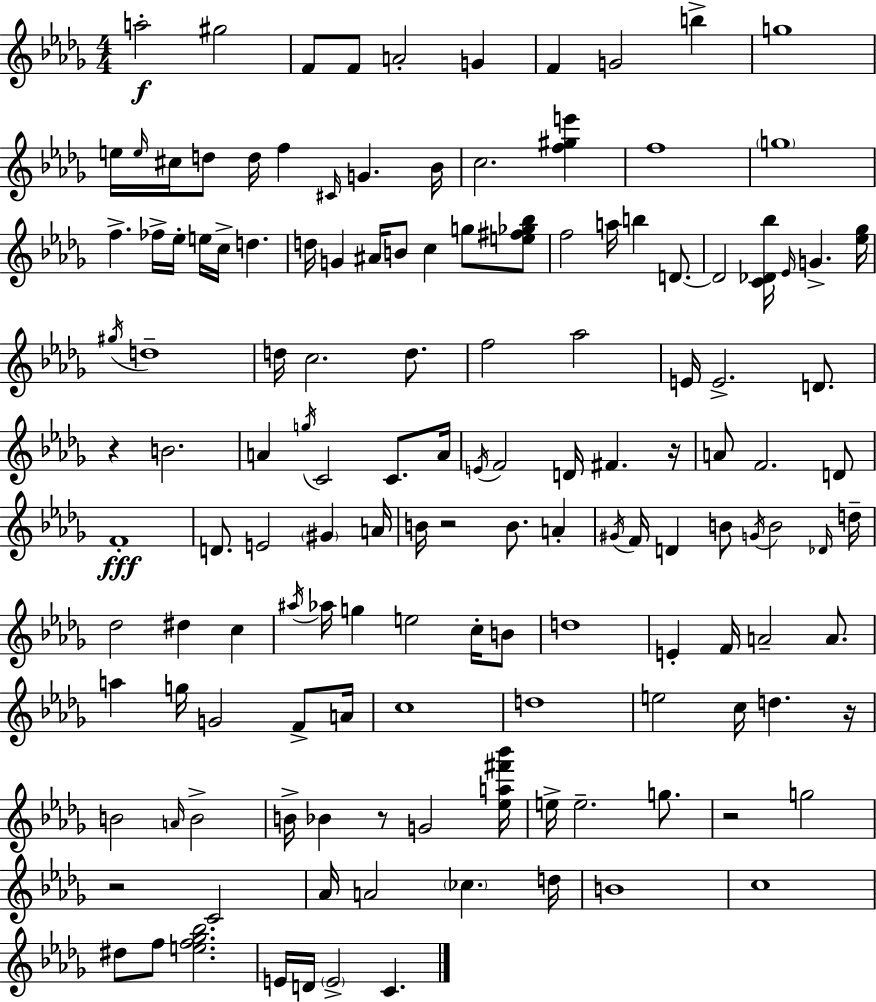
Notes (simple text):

A5/h G#5/h F4/e F4/e A4/h G4/q F4/q G4/h B5/q G5/w E5/s {E5/s} C#5/s D5/e D5/s F5/q {C#4/s} G4/q. Bb4/s C5/h. [F5,G#5,E6]/q F5/w G5/w F5/q. Fb5/s Eb5/s E5/s C5/s D5/q. D5/s G4/q A#4/s B4/e C5/q G5/e [E5,F#5,Gb5,Bb5]/e F5/h A5/s B5/q D4/e. D4/h [C4,Db4,Bb5]/s {Eb4/s} G4/q. [Eb5,Gb5]/s {G#5/s} D5/w D5/s C5/h. D5/e. F5/h Ab5/h E4/s E4/h. D4/e. R/q B4/h. A4/q {G5/s} C4/h C4/e. A4/s {E4/s} F4/h D4/s F#4/q. R/s A4/e F4/h. D4/e F4/w D4/e. E4/h G#4/q A4/s B4/s R/h B4/e. A4/q {G#4/s} F4/s D4/q B4/e {G4/s} B4/h {Db4/s} D5/s Db5/h D#5/q C5/q {A#5/s} Ab5/s G5/q E5/h C5/s B4/e D5/w E4/q F4/s A4/h A4/e. A5/q G5/s G4/h F4/e A4/s C5/w D5/w E5/h C5/s D5/q. R/s B4/h {A4/s} B4/h B4/s Bb4/q R/e G4/h [Eb5,A5,F#6,Bb6]/s E5/s E5/h. G5/e. R/h G5/h R/h C4/h Ab4/s A4/h Cb5/q. D5/s B4/w C5/w D#5/e F5/e [E5,F5,Gb5,Bb5]/h. E4/s D4/s E4/h C4/q.